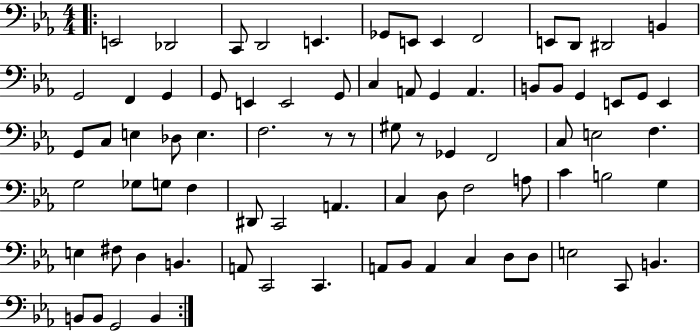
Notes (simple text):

E2/h Db2/h C2/e D2/h E2/q. Gb2/e E2/e E2/q F2/h E2/e D2/e D#2/h B2/q G2/h F2/q G2/q G2/e E2/q E2/h G2/e C3/q A2/e G2/q A2/q. B2/e B2/e G2/q E2/e G2/e E2/q G2/e C3/e E3/q Db3/e E3/q. F3/h. R/e R/e G#3/e R/e Gb2/q F2/h C3/e E3/h F3/q. G3/h Gb3/e G3/e F3/q D#2/e C2/h A2/q. C3/q D3/e F3/h A3/e C4/q B3/h G3/q E3/q F#3/e D3/q B2/q. A2/e C2/h C2/q. A2/e Bb2/e A2/q C3/q D3/e D3/e E3/h C2/e B2/q. B2/e B2/e G2/h B2/q